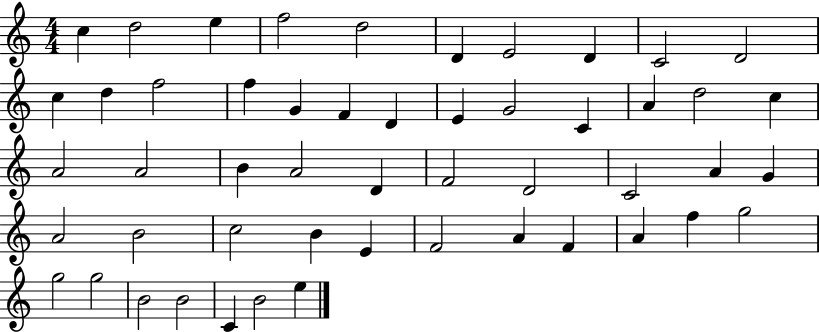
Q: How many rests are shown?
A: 0